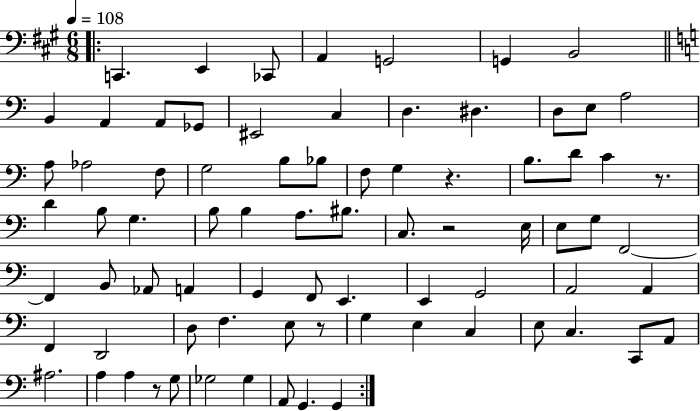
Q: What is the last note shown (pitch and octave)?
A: G2